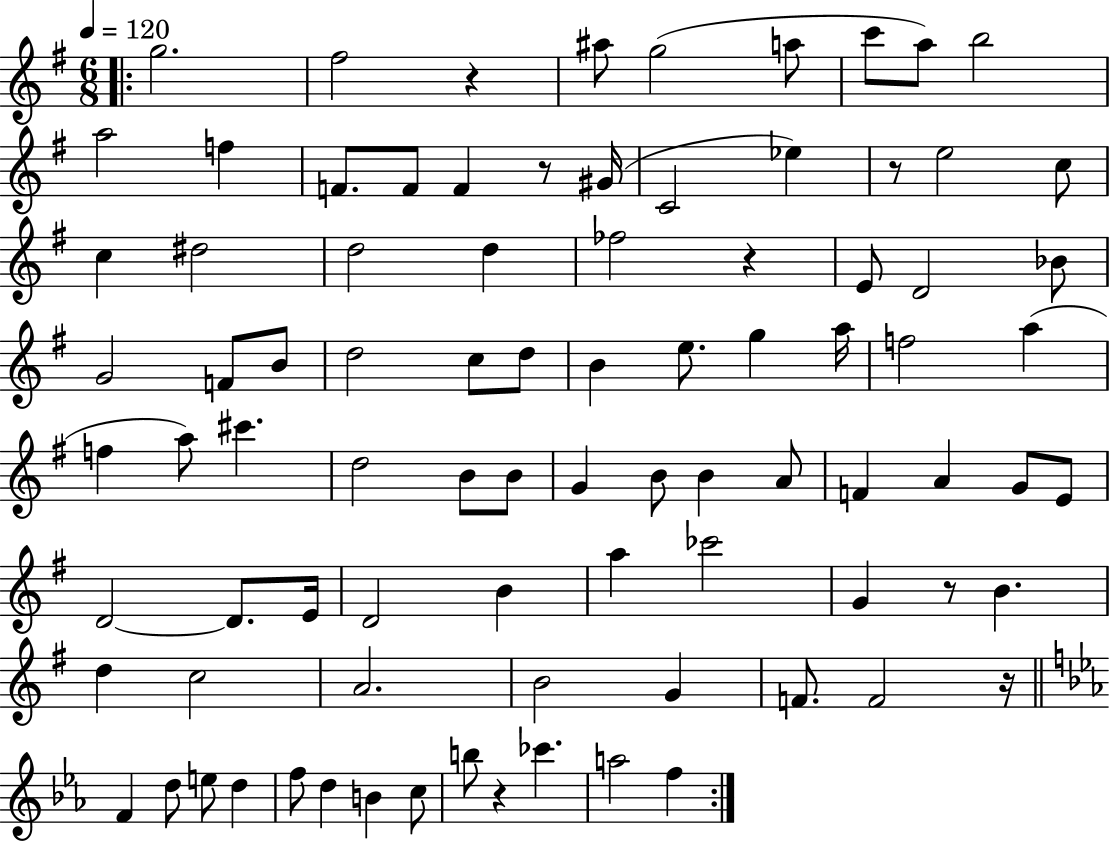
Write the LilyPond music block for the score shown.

{
  \clef treble
  \numericTimeSignature
  \time 6/8
  \key g \major
  \tempo 4 = 120
  \repeat volta 2 { \bar ".|:" g''2. | fis''2 r4 | ais''8 g''2( a''8 | c'''8 a''8) b''2 | \break a''2 f''4 | f'8. f'8 f'4 r8 gis'16( | c'2 ees''4) | r8 e''2 c''8 | \break c''4 dis''2 | d''2 d''4 | fes''2 r4 | e'8 d'2 bes'8 | \break g'2 f'8 b'8 | d''2 c''8 d''8 | b'4 e''8. g''4 a''16 | f''2 a''4( | \break f''4 a''8) cis'''4. | d''2 b'8 b'8 | g'4 b'8 b'4 a'8 | f'4 a'4 g'8 e'8 | \break d'2~ d'8. e'16 | d'2 b'4 | a''4 ces'''2 | g'4 r8 b'4. | \break d''4 c''2 | a'2. | b'2 g'4 | f'8. f'2 r16 | \break \bar "||" \break \key ees \major f'4 d''8 e''8 d''4 | f''8 d''4 b'4 c''8 | b''8 r4 ces'''4. | a''2 f''4 | \break }
}